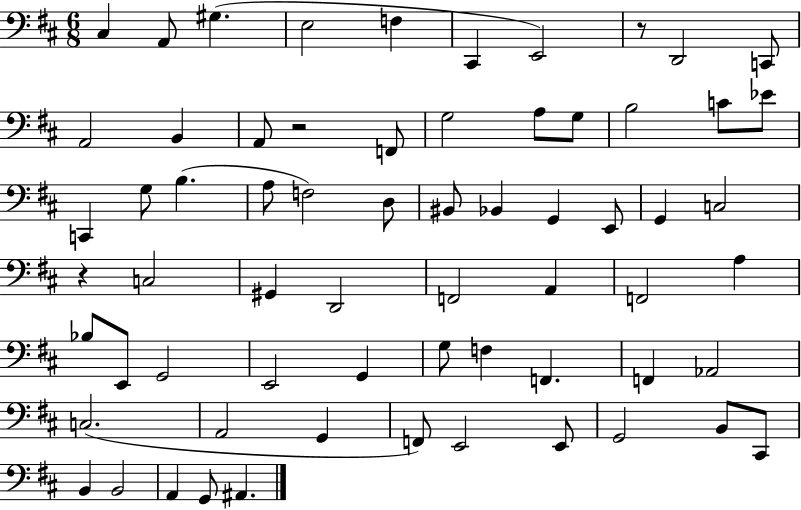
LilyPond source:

{
  \clef bass
  \numericTimeSignature
  \time 6/8
  \key d \major
  cis4 a,8 gis4.( | e2 f4 | cis,4 e,2) | r8 d,2 c,8 | \break a,2 b,4 | a,8 r2 f,8 | g2 a8 g8 | b2 c'8 ees'8 | \break c,4 g8 b4.( | a8 f2) d8 | bis,8 bes,4 g,4 e,8 | g,4 c2 | \break r4 c2 | gis,4 d,2 | f,2 a,4 | f,2 a4 | \break bes8 e,8 g,2 | e,2 g,4 | g8 f4 f,4. | f,4 aes,2 | \break c2.( | a,2 g,4 | f,8) e,2 e,8 | g,2 b,8 cis,8 | \break b,4 b,2 | a,4 g,8 ais,4. | \bar "|."
}